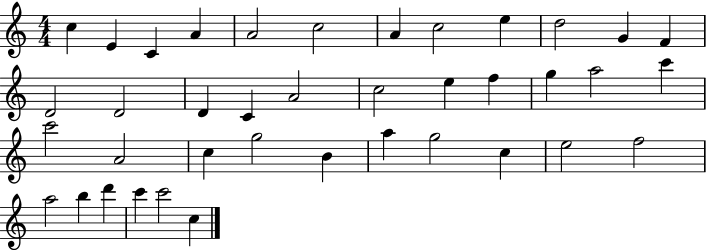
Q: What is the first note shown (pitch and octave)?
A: C5